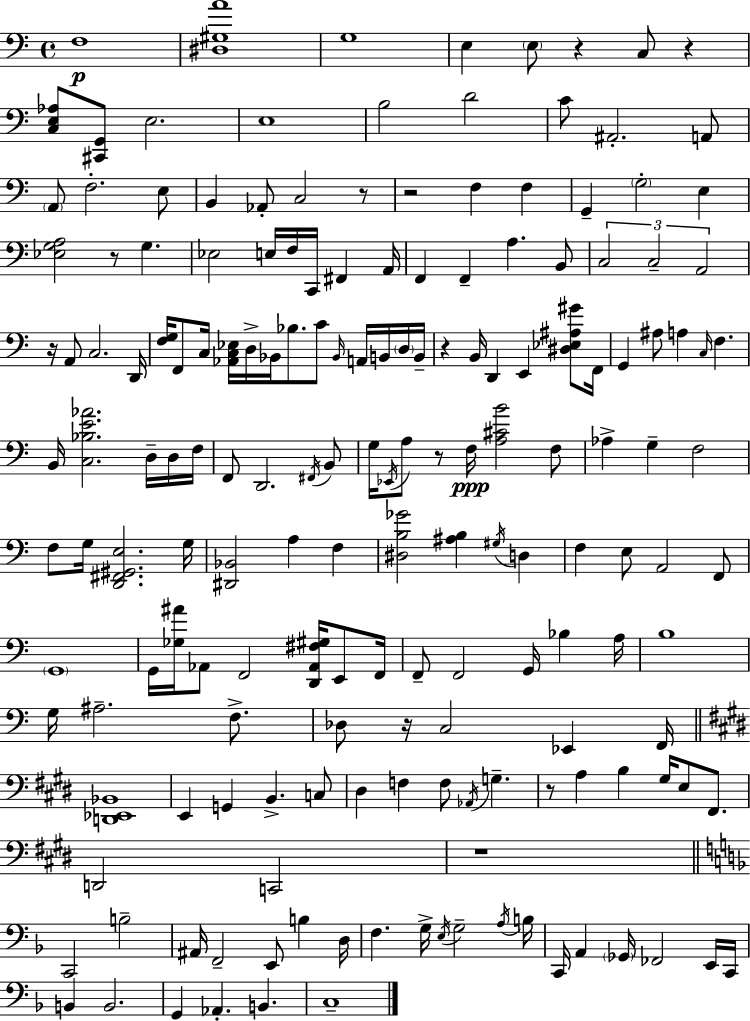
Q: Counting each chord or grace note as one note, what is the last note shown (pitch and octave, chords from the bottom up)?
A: C3